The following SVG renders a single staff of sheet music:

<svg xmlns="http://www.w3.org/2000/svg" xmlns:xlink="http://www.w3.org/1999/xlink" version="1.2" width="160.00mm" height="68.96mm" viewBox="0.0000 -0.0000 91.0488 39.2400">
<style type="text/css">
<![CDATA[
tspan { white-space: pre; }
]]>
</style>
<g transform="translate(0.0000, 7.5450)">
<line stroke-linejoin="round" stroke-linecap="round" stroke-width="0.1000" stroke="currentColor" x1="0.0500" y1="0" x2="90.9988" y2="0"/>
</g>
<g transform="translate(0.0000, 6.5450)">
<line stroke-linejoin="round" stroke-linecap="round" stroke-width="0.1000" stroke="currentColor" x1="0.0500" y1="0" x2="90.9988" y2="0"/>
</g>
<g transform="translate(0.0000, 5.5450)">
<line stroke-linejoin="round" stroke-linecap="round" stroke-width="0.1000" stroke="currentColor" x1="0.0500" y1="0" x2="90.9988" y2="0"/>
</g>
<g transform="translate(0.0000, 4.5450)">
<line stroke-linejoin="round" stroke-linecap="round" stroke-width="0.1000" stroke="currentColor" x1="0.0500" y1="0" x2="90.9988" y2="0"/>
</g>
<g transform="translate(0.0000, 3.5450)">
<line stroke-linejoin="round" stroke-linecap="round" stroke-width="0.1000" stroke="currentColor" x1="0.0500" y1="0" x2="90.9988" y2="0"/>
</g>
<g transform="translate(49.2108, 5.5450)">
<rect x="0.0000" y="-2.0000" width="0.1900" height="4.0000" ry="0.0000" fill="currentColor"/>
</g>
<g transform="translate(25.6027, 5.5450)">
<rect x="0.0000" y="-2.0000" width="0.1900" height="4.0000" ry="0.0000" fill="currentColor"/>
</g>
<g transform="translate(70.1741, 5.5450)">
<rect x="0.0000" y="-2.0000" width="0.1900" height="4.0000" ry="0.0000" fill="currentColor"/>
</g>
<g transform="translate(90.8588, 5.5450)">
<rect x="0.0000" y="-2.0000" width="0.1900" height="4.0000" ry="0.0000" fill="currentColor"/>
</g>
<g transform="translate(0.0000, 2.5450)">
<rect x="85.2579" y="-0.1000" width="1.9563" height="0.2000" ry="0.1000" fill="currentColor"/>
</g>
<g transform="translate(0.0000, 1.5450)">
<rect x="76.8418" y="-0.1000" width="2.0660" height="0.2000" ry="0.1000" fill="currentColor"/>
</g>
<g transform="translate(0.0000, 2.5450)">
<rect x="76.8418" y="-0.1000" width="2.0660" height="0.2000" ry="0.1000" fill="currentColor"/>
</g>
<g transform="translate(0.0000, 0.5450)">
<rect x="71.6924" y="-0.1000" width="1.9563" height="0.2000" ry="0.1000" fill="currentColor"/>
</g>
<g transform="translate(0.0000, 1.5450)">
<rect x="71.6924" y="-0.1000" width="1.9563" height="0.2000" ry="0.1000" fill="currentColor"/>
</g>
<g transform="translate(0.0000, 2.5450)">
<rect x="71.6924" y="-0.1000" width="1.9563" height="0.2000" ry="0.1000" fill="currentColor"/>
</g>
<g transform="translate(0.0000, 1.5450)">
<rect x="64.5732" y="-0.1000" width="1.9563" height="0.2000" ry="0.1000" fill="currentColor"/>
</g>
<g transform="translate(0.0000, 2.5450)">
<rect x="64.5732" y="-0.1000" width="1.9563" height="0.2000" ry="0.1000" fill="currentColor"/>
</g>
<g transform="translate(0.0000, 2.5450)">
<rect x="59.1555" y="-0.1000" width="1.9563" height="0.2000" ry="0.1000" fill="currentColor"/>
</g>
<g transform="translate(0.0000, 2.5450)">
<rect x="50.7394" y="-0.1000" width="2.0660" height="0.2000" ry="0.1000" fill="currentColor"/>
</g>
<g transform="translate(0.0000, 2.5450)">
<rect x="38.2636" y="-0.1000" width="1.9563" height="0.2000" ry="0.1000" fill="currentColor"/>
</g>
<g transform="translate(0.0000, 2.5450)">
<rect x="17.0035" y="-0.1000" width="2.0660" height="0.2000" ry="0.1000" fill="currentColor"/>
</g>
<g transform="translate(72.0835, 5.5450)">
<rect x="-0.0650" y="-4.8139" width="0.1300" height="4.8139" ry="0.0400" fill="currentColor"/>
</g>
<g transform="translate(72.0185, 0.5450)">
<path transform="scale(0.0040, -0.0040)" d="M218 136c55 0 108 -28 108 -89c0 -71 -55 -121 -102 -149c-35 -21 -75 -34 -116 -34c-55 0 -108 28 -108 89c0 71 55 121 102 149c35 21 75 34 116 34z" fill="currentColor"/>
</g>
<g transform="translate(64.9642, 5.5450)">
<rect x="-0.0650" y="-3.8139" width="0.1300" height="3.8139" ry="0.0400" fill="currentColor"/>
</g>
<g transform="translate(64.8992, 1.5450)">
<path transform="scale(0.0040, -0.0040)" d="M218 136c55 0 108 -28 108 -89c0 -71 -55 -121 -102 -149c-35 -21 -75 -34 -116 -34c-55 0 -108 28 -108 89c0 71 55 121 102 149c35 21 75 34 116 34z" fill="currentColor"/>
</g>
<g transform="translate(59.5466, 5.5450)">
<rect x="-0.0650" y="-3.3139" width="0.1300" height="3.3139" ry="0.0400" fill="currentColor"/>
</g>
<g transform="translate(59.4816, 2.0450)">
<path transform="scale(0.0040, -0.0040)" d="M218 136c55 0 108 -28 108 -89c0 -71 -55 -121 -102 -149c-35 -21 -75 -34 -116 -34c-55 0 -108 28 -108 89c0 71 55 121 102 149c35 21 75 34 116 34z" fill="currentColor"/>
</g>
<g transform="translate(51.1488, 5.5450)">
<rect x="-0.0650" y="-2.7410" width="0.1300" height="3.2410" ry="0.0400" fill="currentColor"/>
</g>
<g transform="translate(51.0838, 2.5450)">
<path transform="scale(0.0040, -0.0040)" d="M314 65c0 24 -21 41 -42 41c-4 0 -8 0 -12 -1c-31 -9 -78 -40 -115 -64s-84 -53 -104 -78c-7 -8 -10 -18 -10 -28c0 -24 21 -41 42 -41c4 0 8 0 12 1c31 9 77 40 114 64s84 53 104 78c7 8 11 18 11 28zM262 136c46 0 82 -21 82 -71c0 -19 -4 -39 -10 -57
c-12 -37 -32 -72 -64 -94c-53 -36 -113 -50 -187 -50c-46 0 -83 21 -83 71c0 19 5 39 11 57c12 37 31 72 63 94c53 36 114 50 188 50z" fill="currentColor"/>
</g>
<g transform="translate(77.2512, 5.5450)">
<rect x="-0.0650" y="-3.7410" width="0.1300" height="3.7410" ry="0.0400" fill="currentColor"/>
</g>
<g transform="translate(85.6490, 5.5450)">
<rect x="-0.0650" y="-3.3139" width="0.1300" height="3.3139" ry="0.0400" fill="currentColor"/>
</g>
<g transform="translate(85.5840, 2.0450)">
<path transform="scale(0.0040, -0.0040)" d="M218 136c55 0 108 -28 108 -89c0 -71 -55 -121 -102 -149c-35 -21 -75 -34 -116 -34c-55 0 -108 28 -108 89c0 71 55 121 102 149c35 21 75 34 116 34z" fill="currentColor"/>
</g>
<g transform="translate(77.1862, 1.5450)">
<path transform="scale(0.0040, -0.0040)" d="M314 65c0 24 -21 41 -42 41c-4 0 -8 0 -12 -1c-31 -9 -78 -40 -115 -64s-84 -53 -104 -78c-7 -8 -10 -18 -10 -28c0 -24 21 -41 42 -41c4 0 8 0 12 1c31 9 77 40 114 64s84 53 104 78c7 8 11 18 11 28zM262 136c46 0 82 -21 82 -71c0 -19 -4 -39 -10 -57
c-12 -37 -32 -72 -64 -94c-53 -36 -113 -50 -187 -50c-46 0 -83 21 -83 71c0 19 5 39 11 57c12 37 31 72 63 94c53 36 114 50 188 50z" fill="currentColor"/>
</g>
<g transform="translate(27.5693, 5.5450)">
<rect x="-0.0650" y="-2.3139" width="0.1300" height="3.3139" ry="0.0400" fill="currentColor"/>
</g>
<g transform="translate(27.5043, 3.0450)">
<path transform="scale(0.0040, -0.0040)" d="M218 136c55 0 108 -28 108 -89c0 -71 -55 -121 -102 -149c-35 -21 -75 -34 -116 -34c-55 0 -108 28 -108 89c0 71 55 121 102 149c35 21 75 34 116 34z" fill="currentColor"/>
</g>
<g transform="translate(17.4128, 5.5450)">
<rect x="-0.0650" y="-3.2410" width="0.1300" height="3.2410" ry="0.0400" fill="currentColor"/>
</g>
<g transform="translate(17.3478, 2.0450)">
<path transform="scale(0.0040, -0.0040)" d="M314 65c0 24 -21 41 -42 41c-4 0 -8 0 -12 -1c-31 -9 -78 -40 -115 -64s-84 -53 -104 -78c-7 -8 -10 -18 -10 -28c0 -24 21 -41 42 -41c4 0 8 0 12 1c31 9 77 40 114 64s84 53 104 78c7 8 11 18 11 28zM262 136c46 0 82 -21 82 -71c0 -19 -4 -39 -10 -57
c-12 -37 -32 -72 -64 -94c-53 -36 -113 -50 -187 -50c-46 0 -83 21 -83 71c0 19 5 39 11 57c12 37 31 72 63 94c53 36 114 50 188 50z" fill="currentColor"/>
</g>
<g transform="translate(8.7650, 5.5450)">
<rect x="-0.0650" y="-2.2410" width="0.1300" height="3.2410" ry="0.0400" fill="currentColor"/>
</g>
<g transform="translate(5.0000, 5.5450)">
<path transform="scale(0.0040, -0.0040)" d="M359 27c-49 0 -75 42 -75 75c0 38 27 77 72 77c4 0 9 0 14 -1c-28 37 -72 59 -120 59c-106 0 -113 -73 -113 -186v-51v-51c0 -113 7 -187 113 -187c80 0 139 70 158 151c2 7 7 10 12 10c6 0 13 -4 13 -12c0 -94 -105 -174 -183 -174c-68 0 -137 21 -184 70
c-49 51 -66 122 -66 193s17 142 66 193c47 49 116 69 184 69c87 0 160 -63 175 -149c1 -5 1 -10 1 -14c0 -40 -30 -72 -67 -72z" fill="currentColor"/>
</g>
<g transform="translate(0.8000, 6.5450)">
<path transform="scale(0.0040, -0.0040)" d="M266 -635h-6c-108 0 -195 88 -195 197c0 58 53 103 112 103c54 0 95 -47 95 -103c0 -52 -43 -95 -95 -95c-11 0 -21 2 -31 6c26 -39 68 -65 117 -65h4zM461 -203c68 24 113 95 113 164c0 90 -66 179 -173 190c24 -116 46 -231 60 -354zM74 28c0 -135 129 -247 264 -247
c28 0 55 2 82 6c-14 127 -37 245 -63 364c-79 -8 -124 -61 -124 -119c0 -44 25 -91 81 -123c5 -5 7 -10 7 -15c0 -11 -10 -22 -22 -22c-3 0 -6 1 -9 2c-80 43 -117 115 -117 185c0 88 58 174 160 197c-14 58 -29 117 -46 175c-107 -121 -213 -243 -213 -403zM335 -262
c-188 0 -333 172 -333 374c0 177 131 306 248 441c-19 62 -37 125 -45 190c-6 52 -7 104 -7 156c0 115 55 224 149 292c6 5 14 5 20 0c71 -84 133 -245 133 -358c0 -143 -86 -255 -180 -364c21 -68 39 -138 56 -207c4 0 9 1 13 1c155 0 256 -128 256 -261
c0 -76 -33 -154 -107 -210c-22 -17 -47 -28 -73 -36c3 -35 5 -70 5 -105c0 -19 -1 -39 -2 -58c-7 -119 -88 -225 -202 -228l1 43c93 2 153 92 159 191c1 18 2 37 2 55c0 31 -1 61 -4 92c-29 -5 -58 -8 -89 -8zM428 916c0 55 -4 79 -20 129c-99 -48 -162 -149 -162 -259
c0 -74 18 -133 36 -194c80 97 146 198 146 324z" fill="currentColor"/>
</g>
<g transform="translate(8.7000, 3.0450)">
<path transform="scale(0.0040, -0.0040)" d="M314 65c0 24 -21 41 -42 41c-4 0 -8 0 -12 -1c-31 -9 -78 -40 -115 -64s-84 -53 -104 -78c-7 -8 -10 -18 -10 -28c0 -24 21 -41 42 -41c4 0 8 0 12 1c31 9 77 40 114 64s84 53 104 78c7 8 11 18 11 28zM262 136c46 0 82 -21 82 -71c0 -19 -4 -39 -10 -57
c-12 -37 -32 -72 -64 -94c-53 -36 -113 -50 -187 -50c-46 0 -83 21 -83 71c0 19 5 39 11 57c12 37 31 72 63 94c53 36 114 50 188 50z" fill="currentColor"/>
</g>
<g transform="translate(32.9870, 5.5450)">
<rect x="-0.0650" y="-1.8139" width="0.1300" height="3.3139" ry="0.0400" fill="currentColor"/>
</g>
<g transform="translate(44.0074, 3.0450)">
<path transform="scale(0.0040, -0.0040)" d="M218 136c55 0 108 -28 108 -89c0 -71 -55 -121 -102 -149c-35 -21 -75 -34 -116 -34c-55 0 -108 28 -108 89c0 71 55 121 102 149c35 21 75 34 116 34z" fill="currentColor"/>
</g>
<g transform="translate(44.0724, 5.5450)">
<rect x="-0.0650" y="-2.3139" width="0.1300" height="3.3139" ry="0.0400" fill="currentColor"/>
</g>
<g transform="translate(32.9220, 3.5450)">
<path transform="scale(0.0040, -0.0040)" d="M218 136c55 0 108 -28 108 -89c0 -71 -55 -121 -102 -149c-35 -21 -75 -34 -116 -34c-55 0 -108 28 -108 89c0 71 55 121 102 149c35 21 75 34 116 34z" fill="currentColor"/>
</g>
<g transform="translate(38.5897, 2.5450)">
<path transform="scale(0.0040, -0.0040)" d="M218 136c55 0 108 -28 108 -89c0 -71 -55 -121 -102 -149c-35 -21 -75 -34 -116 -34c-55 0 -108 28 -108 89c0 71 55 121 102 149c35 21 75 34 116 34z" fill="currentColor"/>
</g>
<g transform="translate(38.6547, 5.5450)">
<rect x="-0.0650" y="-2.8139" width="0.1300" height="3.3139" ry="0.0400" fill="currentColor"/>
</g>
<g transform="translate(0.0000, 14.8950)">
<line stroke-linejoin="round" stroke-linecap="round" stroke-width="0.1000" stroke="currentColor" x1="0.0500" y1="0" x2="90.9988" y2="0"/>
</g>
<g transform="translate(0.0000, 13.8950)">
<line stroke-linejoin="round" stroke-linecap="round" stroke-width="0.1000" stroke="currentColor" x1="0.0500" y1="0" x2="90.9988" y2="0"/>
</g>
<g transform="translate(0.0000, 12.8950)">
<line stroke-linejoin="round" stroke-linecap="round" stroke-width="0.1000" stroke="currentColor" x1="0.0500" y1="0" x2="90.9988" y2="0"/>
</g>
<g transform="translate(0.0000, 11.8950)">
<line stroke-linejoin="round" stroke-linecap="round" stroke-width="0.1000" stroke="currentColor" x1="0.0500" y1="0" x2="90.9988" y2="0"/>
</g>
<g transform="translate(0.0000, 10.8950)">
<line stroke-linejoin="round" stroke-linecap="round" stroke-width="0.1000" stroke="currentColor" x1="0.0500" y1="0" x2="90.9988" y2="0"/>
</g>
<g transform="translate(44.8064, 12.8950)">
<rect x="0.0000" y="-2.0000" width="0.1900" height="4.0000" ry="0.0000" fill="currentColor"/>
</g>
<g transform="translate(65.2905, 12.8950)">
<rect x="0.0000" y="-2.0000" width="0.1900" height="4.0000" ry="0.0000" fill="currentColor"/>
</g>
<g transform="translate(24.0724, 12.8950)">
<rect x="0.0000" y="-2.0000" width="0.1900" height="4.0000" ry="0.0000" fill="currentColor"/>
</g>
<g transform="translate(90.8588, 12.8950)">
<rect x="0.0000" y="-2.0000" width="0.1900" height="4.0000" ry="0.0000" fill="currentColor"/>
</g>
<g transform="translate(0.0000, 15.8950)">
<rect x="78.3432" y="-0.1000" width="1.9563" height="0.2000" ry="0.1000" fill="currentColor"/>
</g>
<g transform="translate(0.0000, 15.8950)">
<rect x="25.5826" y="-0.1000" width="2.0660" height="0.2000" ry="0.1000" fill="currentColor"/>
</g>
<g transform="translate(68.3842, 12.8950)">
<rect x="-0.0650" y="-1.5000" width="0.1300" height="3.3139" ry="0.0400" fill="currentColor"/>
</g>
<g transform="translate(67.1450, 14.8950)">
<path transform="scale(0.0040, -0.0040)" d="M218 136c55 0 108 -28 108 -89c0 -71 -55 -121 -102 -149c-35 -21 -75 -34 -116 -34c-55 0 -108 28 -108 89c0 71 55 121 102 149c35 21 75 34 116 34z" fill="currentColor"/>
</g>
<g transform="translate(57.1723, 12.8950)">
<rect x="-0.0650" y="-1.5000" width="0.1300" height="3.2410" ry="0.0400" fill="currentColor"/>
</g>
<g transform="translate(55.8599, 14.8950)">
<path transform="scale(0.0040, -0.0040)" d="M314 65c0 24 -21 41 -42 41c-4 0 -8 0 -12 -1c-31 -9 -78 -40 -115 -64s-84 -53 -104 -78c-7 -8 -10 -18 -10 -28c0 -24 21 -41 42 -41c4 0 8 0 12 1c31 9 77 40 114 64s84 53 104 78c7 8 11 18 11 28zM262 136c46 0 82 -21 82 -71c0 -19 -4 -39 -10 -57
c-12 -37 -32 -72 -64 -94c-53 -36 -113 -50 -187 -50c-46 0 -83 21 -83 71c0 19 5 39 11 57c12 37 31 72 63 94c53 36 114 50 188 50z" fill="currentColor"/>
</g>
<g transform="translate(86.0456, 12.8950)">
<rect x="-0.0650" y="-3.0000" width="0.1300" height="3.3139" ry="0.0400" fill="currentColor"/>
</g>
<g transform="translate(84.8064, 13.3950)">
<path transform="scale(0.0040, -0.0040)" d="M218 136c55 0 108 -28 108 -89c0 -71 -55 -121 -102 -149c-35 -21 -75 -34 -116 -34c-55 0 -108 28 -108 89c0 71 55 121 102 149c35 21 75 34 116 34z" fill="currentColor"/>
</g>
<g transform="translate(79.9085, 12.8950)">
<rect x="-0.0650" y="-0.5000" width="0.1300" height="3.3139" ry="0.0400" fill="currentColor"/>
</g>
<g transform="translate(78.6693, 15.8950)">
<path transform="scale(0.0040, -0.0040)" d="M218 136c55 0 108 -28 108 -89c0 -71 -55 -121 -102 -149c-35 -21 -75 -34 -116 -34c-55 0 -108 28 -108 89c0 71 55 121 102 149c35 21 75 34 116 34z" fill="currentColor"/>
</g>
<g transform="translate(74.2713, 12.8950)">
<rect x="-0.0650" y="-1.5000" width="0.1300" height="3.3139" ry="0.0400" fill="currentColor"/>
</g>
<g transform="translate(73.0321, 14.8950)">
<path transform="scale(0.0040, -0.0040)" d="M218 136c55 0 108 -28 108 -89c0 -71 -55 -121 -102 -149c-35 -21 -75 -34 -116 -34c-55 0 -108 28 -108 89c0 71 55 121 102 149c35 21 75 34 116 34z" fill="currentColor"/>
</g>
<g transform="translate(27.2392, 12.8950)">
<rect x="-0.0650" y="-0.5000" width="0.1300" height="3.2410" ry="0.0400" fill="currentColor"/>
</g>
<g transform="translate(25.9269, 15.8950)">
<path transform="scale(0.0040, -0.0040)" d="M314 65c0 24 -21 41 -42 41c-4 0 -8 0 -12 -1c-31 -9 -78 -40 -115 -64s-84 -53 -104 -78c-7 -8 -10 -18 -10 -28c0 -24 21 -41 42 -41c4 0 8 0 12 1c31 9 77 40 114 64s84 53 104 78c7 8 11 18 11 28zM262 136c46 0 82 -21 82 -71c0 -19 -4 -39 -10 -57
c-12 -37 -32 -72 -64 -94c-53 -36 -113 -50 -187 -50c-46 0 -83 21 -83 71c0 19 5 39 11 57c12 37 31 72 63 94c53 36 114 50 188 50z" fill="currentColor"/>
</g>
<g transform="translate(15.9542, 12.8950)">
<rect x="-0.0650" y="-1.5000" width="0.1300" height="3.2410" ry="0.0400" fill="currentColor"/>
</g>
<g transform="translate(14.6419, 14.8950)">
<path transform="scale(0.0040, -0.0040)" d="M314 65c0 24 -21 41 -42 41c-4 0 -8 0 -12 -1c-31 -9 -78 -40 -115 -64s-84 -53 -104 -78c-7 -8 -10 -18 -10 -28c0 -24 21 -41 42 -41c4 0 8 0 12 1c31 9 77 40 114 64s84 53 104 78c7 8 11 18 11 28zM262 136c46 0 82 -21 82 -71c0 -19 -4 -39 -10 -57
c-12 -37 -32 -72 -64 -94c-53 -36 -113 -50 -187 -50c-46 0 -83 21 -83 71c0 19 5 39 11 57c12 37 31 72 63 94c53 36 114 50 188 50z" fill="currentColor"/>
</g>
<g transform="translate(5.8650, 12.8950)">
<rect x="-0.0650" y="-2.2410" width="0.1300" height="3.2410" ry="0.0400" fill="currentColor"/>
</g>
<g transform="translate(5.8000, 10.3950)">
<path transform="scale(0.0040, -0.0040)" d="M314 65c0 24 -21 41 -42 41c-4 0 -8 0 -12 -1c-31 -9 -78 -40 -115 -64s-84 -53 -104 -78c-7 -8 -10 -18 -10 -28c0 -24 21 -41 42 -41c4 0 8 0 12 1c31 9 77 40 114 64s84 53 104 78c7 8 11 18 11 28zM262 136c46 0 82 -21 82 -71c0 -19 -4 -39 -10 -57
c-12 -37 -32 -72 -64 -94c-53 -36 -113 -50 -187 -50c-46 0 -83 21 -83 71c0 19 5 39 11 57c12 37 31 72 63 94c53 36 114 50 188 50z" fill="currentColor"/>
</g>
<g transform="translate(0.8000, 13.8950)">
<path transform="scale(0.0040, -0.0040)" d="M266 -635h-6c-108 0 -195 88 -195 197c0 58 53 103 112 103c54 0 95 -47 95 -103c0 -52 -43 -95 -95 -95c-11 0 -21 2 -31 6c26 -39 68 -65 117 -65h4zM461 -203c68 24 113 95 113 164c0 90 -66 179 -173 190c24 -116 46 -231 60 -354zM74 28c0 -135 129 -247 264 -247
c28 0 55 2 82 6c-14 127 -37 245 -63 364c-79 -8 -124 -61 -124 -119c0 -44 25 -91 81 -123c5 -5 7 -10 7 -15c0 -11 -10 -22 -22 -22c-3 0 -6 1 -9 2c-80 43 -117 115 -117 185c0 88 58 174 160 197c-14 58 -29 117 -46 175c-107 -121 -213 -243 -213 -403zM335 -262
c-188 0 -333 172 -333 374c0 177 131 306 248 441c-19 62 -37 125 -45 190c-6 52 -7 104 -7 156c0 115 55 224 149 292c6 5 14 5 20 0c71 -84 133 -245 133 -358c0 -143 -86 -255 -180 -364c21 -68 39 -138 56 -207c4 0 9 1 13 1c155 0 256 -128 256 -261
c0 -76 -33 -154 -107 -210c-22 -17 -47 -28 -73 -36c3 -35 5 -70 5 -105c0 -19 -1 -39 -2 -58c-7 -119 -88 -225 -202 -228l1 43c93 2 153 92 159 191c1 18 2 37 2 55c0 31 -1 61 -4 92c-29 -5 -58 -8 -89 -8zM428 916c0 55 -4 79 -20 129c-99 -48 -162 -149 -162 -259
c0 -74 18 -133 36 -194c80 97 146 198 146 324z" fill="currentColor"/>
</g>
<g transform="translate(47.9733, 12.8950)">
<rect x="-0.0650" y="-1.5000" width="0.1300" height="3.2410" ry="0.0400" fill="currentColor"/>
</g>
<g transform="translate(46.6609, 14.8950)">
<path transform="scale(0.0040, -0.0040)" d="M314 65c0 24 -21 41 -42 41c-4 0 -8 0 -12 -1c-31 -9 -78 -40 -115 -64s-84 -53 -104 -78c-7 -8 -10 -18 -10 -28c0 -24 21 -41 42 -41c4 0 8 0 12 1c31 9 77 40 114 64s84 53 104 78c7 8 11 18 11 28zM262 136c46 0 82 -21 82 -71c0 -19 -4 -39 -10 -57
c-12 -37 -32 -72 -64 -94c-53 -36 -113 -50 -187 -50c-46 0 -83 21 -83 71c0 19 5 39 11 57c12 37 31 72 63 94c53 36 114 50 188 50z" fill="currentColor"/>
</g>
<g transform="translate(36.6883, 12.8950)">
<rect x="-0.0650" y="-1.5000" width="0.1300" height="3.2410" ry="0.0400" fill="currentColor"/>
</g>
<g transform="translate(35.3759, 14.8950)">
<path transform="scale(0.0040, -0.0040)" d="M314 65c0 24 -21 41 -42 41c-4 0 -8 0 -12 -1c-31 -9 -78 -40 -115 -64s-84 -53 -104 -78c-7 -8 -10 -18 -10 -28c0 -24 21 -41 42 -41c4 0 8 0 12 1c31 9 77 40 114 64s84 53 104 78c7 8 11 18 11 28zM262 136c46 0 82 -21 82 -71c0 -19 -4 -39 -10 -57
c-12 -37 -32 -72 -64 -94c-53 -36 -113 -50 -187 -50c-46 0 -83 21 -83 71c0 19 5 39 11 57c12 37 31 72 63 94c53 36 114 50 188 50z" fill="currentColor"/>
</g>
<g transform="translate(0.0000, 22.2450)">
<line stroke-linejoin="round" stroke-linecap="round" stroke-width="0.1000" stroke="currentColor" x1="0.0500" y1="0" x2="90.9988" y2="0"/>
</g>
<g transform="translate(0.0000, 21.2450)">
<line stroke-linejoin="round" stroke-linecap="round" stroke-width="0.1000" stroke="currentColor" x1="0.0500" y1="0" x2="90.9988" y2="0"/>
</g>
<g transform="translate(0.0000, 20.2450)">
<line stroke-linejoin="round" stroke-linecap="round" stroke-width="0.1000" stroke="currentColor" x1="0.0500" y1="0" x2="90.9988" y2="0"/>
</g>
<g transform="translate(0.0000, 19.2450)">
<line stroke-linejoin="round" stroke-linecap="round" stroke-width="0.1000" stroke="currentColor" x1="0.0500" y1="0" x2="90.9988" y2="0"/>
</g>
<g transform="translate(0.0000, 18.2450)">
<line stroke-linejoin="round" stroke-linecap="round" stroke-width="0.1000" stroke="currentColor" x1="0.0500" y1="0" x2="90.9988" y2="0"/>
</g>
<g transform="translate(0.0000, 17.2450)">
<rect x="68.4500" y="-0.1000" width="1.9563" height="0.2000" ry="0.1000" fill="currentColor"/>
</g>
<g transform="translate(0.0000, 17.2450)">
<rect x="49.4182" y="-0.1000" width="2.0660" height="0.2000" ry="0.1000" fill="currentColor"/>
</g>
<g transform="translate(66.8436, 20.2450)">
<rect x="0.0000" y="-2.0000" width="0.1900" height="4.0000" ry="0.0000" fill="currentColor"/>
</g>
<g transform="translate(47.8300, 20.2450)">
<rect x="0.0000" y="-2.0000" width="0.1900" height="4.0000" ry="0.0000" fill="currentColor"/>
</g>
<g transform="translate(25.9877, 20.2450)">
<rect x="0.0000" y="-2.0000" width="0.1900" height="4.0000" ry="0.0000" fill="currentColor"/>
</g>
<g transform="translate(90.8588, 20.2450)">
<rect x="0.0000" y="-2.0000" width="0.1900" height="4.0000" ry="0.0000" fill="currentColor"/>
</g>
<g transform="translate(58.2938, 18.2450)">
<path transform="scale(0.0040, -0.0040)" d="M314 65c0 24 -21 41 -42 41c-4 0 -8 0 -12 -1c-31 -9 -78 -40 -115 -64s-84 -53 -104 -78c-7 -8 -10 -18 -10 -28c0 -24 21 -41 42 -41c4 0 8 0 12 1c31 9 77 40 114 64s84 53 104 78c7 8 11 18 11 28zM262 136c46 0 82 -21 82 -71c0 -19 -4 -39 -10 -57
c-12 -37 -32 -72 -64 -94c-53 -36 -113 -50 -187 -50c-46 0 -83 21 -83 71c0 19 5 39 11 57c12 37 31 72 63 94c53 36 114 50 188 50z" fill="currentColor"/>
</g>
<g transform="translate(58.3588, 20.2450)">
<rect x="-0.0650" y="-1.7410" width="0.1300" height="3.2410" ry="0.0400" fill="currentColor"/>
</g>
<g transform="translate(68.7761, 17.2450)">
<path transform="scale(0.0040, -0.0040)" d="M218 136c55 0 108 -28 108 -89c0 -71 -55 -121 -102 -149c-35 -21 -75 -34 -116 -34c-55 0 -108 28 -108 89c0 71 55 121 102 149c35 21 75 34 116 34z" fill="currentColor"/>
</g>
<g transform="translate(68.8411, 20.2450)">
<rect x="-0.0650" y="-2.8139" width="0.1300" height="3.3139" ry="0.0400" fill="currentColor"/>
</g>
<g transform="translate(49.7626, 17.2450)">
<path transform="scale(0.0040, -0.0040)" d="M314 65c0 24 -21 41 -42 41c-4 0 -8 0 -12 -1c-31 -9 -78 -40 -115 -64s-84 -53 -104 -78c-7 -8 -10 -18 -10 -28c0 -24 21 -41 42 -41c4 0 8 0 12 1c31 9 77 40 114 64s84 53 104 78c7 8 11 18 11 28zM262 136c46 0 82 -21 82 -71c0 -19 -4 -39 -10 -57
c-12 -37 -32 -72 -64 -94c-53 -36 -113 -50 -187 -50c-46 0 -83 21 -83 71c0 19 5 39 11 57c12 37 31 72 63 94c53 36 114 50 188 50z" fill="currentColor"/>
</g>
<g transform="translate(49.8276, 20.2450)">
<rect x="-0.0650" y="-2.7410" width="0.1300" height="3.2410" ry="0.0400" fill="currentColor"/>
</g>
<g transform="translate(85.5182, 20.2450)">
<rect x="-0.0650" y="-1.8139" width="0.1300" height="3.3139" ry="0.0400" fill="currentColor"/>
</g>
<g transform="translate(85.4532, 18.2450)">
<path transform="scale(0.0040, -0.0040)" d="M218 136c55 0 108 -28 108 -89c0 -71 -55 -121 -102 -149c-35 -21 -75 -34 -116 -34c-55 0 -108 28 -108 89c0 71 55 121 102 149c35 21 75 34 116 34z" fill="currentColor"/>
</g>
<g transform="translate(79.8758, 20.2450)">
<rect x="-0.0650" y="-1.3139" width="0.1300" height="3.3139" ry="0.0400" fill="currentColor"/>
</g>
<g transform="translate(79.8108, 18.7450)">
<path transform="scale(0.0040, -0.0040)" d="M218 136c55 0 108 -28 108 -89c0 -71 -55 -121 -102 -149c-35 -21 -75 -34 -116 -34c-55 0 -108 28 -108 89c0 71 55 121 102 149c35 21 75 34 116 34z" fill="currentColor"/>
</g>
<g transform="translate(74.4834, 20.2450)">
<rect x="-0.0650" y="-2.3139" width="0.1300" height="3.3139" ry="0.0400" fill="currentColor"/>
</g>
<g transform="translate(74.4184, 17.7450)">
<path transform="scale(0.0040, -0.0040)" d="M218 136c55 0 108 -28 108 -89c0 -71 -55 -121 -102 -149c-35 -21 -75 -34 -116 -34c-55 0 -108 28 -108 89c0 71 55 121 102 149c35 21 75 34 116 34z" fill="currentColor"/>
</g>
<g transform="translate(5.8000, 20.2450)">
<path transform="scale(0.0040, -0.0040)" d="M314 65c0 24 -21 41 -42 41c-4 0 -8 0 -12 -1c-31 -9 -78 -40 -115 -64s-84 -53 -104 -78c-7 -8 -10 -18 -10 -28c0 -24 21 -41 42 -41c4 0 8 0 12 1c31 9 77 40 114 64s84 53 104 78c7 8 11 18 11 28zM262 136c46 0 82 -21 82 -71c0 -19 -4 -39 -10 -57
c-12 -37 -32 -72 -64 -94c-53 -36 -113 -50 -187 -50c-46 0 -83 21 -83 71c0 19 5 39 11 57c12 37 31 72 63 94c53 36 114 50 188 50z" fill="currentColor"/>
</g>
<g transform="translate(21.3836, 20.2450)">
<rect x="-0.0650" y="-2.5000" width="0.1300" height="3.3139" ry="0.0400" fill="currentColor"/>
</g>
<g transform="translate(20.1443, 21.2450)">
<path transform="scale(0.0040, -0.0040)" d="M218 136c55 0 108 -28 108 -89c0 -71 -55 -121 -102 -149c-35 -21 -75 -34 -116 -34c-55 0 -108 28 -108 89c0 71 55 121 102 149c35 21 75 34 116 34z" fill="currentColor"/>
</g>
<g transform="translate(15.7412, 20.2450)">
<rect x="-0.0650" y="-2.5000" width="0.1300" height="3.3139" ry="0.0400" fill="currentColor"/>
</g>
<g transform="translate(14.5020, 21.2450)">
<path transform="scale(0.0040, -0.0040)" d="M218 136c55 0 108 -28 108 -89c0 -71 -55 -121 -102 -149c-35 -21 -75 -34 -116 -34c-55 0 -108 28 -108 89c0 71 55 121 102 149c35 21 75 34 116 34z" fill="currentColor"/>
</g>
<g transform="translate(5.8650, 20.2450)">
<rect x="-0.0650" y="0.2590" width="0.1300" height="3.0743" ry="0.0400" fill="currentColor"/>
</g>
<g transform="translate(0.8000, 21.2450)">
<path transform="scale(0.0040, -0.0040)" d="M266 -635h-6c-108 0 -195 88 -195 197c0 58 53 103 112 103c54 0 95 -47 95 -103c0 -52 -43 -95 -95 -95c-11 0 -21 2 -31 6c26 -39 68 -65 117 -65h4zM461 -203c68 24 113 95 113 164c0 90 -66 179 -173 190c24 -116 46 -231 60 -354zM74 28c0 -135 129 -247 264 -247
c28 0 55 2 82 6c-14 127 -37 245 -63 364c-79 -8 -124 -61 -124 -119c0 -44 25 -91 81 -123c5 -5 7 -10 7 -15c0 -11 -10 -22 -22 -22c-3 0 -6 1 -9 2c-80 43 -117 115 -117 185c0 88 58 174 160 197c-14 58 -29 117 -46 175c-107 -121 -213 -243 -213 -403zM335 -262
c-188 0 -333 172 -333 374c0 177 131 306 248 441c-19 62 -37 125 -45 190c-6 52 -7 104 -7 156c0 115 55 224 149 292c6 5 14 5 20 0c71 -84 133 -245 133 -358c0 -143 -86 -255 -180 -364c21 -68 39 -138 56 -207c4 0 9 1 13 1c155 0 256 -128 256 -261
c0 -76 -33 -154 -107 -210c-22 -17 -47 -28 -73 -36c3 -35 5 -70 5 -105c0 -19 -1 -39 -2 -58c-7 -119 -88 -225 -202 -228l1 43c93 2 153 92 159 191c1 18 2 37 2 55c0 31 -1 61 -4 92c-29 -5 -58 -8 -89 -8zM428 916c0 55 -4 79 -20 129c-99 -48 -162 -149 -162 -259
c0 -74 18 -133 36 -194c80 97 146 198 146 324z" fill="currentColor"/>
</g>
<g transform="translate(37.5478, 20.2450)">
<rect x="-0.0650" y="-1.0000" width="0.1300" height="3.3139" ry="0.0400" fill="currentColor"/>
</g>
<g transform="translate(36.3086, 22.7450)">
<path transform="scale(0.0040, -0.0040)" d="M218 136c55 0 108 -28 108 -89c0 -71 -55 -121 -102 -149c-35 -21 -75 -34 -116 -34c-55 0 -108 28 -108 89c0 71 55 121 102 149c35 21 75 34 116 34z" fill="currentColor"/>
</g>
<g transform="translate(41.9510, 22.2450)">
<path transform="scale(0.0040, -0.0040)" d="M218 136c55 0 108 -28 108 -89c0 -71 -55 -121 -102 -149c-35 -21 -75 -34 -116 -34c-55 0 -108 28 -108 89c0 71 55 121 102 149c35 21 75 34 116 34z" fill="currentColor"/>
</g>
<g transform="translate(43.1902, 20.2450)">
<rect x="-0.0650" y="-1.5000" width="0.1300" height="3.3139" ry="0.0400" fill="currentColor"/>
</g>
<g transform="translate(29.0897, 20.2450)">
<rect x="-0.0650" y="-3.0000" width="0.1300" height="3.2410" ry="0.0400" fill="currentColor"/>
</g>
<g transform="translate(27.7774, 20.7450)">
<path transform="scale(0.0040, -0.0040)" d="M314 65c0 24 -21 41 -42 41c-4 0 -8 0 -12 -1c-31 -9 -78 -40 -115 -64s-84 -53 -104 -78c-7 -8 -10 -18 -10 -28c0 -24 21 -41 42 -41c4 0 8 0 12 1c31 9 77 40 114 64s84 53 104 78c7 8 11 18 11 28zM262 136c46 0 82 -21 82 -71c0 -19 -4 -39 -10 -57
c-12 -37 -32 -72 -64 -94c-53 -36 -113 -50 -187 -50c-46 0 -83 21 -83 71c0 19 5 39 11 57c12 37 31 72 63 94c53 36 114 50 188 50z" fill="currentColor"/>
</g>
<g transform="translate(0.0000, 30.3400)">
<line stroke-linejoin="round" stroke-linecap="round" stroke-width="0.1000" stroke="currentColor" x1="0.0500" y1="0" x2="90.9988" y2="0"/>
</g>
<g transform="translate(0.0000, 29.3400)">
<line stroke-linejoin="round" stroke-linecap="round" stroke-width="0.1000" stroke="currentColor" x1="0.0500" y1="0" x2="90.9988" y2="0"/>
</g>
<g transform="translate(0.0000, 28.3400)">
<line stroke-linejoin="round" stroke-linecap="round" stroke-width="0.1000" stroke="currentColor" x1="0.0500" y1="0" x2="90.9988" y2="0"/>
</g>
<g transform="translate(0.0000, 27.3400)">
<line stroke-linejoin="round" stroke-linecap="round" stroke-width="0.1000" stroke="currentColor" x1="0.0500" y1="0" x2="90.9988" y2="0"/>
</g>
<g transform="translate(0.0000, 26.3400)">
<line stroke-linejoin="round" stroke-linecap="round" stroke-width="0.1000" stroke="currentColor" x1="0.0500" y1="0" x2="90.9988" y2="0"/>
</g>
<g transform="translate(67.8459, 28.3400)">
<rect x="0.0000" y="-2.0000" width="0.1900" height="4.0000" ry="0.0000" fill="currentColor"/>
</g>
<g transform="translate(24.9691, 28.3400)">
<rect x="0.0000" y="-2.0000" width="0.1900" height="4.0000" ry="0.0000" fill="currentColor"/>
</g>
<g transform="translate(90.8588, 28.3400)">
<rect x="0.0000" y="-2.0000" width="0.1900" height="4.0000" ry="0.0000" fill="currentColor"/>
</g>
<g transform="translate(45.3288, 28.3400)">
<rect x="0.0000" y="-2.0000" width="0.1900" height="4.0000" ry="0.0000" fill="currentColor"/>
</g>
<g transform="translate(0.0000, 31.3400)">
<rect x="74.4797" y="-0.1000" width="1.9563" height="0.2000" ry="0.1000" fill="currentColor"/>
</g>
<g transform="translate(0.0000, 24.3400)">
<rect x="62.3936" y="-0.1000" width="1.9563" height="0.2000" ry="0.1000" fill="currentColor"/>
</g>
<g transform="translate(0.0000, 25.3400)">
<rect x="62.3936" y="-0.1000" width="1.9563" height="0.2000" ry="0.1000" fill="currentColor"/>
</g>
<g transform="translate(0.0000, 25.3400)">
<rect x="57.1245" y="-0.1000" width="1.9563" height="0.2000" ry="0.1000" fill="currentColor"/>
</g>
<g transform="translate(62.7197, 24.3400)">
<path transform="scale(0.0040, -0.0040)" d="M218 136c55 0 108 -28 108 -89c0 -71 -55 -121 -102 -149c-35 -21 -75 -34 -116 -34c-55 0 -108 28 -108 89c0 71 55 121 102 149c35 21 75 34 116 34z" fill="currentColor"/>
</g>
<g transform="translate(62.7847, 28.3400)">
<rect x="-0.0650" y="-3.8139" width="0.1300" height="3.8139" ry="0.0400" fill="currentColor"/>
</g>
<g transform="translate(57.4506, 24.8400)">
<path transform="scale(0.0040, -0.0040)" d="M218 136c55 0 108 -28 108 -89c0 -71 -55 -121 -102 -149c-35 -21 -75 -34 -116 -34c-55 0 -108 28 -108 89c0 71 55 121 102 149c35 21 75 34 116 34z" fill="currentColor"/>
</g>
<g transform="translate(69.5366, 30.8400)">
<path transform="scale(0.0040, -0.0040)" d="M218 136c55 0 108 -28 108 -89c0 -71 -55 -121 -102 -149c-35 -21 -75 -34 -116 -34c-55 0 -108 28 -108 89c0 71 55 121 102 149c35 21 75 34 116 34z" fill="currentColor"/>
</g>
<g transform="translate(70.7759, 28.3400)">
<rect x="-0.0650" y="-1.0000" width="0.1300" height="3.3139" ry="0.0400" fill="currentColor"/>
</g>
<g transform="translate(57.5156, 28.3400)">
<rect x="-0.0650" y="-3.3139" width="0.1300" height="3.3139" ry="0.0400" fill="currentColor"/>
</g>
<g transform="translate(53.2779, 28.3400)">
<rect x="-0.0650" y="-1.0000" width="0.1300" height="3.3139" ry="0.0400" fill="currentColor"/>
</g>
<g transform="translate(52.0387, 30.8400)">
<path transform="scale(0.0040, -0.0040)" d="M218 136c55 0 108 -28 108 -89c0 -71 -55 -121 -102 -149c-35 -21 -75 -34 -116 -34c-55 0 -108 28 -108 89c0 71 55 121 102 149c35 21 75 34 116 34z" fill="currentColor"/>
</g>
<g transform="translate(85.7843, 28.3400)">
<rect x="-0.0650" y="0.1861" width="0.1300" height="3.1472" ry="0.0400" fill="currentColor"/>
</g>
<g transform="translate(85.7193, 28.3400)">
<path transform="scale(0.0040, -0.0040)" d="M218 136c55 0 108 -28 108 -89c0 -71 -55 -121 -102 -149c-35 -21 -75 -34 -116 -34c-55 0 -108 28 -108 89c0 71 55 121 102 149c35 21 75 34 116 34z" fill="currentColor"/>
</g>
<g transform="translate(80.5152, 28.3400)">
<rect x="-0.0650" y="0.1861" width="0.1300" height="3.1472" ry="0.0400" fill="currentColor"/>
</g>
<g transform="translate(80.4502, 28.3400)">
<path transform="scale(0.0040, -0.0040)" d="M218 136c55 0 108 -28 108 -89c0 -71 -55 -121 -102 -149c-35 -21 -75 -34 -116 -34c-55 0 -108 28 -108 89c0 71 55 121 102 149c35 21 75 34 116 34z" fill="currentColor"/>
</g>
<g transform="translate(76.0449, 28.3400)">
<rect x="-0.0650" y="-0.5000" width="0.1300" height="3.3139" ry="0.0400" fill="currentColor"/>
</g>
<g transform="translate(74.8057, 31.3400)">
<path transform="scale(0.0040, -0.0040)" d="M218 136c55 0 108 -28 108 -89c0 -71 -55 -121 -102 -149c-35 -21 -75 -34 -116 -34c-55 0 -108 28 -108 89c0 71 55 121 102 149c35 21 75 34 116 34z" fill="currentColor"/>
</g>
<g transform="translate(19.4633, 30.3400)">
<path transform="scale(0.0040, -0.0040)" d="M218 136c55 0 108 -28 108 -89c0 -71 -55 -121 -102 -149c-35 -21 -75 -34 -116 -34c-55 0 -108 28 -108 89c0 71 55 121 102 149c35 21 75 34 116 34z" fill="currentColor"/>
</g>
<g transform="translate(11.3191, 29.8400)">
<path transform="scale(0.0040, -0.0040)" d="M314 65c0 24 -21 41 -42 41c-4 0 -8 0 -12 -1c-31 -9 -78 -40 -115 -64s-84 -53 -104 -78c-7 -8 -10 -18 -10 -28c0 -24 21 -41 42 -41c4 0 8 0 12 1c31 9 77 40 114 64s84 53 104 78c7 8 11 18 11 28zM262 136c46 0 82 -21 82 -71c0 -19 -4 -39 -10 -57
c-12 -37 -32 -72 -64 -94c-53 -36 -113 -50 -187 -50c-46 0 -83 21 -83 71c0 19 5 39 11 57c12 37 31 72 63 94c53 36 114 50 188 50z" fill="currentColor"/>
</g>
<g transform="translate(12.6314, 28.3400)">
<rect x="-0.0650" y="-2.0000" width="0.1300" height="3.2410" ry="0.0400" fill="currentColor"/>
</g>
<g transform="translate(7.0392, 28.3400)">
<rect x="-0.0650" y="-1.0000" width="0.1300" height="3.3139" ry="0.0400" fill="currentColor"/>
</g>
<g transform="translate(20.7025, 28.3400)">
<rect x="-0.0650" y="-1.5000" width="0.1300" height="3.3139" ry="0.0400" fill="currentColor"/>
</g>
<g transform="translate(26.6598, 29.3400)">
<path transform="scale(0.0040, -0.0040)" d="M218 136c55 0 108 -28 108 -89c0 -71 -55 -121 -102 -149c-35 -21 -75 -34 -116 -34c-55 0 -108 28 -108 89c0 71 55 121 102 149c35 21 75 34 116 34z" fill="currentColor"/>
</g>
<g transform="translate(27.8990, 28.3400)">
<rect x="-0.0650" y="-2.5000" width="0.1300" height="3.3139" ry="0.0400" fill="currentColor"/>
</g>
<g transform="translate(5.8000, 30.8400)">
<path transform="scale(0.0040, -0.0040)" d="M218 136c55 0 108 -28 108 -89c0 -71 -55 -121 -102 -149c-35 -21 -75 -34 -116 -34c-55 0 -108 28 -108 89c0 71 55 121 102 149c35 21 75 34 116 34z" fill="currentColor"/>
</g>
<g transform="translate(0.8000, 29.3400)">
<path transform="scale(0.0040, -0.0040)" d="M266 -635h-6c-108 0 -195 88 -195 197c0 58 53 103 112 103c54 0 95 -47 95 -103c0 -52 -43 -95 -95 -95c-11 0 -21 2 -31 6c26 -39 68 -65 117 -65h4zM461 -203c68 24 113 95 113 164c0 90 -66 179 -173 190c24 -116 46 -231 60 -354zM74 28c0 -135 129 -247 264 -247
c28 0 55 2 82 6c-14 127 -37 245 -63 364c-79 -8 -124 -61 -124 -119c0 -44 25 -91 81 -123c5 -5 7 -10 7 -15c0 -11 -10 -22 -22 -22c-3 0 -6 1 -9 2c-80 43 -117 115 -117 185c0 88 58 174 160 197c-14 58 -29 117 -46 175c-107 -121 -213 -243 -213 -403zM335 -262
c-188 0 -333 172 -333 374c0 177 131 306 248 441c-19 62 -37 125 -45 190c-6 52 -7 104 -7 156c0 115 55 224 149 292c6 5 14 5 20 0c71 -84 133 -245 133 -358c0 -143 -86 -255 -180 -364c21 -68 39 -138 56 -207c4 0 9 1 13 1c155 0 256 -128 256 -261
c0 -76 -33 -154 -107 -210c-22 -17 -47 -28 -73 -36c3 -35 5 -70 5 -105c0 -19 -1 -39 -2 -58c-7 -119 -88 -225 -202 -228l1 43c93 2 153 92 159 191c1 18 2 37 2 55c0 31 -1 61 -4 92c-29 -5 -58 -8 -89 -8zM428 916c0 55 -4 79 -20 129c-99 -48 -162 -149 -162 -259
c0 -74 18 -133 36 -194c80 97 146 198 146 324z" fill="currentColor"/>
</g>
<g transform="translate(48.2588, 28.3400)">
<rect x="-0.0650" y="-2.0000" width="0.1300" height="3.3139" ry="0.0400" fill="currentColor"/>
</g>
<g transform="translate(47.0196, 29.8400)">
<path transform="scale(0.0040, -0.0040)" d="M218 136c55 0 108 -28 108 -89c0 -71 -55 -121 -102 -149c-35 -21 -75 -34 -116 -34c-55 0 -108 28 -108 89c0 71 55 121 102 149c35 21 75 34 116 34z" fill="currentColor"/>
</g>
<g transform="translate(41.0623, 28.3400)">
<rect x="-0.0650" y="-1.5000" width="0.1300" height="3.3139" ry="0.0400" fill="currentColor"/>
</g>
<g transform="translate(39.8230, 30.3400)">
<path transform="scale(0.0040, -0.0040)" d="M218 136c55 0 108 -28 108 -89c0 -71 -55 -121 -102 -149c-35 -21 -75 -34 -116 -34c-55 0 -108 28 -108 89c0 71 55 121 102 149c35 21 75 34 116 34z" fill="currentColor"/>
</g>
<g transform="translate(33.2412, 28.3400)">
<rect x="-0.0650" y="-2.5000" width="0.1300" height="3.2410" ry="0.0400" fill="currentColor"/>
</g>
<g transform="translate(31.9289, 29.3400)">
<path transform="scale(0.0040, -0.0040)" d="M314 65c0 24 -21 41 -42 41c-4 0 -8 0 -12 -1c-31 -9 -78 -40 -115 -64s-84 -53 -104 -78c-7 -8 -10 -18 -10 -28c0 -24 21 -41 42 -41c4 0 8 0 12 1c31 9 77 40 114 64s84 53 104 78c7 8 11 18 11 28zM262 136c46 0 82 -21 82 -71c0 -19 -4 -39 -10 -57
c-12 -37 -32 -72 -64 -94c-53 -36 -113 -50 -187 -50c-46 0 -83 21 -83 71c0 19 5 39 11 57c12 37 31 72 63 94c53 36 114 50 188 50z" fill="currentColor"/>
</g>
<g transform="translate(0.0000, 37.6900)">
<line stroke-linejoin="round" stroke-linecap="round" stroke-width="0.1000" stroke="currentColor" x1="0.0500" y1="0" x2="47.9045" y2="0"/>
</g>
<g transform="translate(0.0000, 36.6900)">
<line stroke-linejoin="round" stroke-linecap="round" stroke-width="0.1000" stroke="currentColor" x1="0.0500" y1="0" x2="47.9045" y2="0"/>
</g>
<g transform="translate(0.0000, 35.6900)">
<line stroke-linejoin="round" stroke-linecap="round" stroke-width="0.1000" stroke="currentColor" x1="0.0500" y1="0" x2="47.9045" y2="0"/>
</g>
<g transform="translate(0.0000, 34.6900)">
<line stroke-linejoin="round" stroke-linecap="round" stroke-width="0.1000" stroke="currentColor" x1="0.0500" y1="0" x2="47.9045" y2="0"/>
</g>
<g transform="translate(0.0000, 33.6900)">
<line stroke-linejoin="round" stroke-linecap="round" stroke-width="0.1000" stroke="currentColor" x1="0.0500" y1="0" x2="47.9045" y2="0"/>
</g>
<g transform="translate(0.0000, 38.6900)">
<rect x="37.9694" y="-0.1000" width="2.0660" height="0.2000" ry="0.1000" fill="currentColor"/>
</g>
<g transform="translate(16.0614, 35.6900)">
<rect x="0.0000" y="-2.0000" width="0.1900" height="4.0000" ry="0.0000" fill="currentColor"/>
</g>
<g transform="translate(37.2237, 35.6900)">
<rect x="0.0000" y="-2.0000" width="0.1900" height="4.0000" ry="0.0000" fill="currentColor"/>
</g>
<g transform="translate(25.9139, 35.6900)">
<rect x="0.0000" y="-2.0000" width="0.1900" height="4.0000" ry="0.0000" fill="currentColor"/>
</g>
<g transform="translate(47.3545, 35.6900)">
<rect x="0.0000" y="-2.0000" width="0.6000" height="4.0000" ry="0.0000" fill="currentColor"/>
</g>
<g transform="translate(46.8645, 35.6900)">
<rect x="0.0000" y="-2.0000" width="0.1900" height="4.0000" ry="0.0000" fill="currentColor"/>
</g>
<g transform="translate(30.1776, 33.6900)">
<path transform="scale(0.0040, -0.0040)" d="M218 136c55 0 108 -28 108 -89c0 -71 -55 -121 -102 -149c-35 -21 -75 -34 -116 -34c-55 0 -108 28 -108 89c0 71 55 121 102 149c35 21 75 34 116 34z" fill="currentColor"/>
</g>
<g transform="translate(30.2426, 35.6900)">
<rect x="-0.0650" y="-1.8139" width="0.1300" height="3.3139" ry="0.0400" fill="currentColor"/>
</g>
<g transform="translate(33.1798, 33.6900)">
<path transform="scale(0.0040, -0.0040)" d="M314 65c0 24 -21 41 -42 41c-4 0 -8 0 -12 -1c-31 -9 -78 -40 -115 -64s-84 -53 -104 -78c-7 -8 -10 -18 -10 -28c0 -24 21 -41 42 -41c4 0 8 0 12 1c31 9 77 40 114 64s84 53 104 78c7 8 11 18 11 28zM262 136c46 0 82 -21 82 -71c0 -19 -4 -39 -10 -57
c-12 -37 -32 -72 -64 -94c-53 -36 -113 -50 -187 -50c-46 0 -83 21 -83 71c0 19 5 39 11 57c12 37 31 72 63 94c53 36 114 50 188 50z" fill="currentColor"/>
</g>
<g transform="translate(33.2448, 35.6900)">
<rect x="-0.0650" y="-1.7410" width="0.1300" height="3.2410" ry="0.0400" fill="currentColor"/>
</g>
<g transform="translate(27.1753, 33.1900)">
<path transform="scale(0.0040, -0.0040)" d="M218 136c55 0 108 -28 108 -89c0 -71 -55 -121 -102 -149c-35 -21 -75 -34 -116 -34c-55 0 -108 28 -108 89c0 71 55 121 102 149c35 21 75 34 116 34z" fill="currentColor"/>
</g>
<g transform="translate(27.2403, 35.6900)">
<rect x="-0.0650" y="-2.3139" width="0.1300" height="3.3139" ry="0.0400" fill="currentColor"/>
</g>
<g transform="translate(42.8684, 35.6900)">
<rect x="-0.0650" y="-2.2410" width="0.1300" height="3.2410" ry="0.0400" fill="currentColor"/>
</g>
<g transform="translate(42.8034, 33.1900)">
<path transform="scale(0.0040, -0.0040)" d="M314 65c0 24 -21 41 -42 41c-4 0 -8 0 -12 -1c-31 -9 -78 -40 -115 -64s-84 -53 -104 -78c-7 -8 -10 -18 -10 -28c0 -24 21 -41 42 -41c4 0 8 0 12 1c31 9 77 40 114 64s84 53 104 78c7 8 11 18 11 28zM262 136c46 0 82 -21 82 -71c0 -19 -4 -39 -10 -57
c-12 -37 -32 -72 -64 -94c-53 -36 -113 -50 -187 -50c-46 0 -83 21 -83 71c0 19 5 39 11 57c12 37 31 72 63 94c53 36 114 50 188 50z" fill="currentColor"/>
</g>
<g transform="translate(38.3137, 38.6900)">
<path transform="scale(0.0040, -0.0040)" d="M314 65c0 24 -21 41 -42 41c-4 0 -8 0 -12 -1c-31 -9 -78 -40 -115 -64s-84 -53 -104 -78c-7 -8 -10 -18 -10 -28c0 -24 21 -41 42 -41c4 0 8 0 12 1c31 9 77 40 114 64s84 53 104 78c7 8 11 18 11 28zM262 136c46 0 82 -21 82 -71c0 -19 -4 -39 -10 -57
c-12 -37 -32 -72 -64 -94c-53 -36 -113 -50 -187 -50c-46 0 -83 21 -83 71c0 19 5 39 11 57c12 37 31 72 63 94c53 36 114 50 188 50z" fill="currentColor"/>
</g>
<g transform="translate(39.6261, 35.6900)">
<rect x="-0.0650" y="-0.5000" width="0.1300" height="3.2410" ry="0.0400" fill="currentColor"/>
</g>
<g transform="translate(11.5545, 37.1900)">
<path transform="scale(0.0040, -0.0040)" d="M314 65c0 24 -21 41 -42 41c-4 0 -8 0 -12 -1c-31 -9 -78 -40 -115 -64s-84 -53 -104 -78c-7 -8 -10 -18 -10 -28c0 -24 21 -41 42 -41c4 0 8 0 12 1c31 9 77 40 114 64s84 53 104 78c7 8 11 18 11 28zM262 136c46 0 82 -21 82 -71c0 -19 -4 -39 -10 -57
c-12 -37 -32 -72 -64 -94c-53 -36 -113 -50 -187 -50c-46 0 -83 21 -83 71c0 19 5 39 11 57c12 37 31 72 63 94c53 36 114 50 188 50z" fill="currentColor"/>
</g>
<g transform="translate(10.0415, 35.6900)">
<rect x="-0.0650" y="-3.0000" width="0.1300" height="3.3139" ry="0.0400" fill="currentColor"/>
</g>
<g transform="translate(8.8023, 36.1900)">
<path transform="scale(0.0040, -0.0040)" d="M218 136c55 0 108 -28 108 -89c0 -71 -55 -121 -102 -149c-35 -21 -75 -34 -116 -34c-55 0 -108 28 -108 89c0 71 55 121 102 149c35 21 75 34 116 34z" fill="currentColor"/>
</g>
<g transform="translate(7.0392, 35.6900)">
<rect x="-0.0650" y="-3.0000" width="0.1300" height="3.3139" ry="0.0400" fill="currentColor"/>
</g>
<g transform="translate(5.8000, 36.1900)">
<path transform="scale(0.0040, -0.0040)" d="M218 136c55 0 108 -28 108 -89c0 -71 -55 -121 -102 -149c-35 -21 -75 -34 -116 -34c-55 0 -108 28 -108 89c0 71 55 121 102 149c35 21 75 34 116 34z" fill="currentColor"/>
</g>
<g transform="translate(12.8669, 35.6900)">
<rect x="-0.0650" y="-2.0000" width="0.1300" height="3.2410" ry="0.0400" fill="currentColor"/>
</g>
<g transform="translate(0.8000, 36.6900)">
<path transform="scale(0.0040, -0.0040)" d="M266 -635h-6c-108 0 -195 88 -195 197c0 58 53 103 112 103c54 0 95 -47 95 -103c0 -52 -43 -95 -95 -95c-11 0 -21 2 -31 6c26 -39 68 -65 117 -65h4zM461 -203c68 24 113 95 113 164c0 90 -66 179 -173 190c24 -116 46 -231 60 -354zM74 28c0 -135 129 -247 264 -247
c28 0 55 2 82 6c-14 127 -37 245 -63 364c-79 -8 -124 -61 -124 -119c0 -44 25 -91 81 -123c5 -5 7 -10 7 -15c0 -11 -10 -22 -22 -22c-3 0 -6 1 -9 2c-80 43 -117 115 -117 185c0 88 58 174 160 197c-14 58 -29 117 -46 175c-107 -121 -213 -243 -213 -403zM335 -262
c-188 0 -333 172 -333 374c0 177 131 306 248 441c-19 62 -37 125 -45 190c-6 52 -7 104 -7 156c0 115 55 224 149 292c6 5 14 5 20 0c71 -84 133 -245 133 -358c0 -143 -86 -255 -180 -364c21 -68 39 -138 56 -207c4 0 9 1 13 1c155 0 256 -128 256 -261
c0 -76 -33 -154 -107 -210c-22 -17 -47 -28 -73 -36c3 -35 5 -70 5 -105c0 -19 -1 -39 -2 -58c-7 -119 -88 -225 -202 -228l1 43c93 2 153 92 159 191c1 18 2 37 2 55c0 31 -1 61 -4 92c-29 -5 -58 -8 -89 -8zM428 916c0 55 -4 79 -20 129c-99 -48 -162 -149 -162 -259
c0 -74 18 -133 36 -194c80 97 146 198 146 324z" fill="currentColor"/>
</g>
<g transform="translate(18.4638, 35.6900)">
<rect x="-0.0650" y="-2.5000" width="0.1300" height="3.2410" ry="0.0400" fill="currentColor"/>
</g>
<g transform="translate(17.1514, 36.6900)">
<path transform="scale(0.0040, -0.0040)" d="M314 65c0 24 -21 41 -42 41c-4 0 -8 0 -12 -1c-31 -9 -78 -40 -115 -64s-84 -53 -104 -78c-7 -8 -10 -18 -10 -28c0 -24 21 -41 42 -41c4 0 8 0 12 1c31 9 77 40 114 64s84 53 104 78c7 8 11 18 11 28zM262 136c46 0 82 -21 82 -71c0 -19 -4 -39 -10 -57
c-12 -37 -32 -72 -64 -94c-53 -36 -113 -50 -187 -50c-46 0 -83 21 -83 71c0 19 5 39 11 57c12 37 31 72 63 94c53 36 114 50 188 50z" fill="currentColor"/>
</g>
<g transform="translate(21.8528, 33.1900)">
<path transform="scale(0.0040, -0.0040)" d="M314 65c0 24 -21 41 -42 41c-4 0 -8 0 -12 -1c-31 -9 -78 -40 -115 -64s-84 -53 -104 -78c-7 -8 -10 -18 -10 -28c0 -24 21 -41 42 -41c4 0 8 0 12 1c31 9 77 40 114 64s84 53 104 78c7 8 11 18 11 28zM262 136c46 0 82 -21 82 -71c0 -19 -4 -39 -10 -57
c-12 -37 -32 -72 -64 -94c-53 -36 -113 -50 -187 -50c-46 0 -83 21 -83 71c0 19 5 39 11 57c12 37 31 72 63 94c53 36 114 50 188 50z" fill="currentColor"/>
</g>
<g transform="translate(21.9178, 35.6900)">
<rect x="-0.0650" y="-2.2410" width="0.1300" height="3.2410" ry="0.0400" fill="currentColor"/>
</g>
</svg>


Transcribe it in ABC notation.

X:1
T:
M:C
L:1/8
K:C
g4 b4 | g2 f2 a2 g2 | a4 b2 c'2 | e'2 c'4 b2 |
g4 E4 | C4 E4 | E4 E4 | E2 E2 C2 A2 |
B4 G2 G2 | A4 D2 E2 | a4 f4 | a2 g2 e2 f2 |
D2 F4 E2 | G2 G4 E2 | F2 D2 b2 c'2 | D2 C2 B2 B2 |
A2 A2 F4 | G4 g4 | g2 f2 f4 | C4 g4 |]